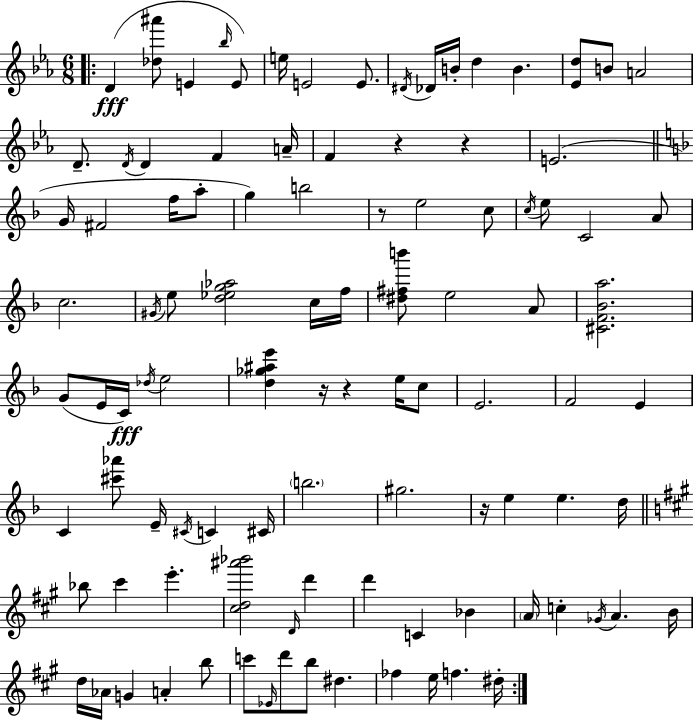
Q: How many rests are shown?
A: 6